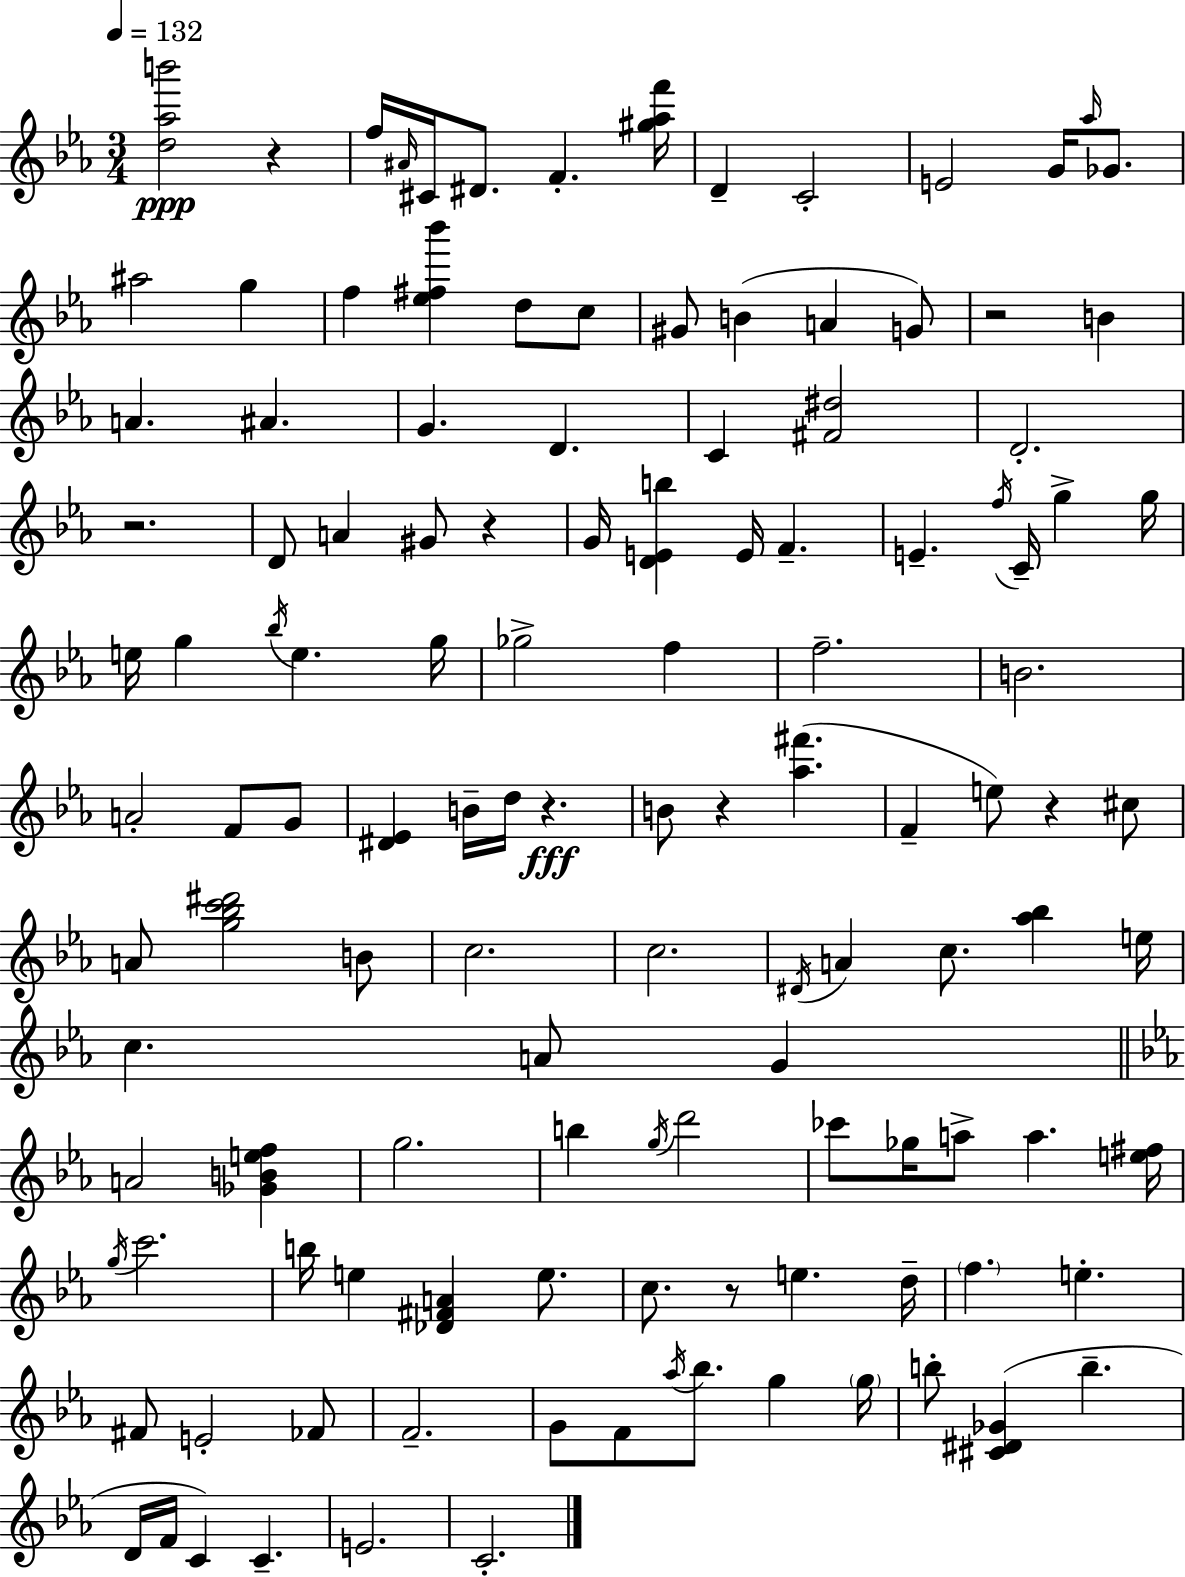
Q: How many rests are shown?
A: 8